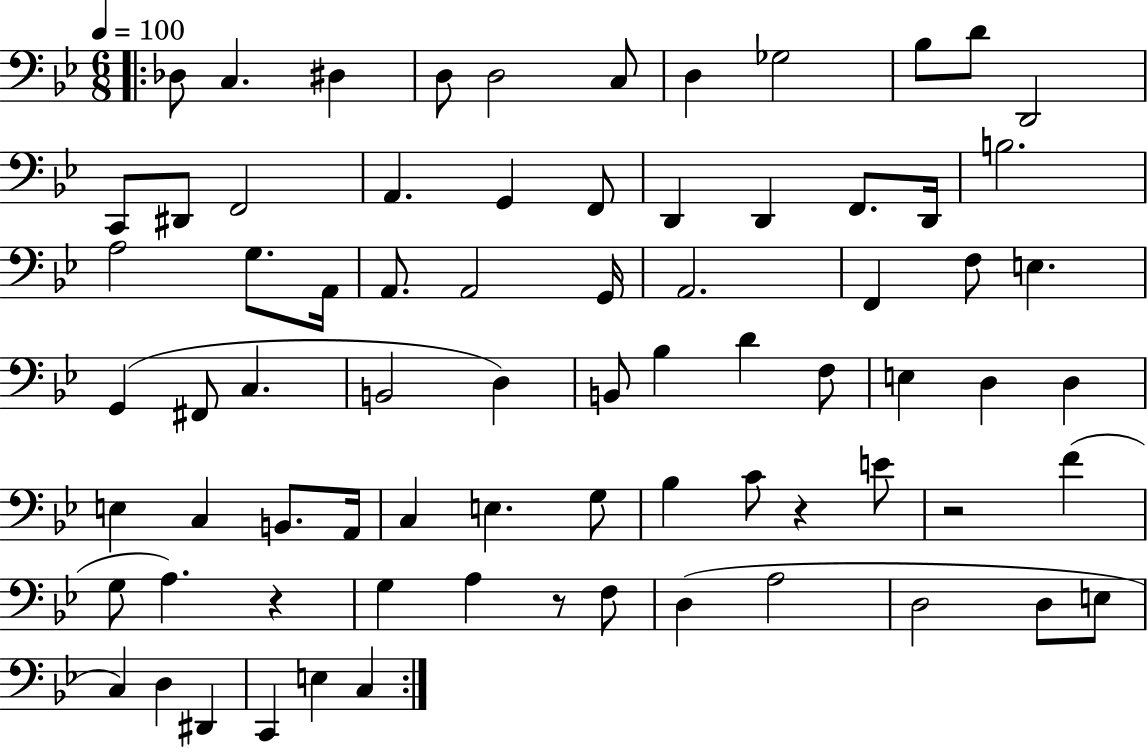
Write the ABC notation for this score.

X:1
T:
M:6/8
L:1/8
Q:1/4=100
K:Bb clef=bass
|: _D, C,3 ^D,2 | D, D,4 C, | D,2 _G,4 | B, D D,,4 |
C,, ^D,, F,,4 | A,,3 G,,2 F,, | D,,2 D,,2 F,,3/2 D,,/2 | =B,6 |
A,4 G,3/2 A,,/2 | A,,3/2 A,,4 G,,/2 | A,,6 | F,,2 F, =E,3 |
(G,,2 ^F,, C,3 | =B,,4 D,2) | =B,, _B,2 D2 F, | =E,2 D,2 D,2 |
=E,2 C,2 =B,,3/2 A,,/2 | C,2 =E,3 G, | B,2 C z2 =E | z4 (F2 |
G, A,3) z2 | G,2 A,2 z F, | (D,2 A,4 | D,4 D, =E, |
C,2) D,2 ^D,,2 | C,,2 =E,2 C,2 :|